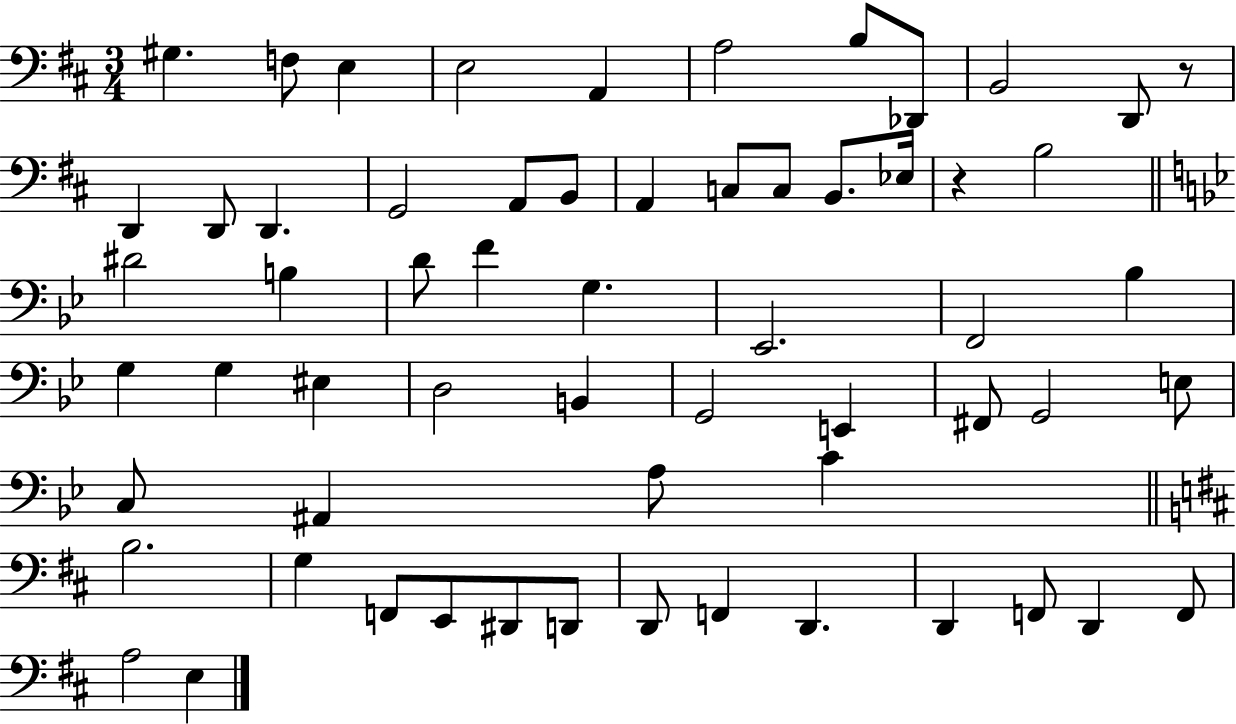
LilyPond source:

{
  \clef bass
  \numericTimeSignature
  \time 3/4
  \key d \major
  gis4. f8 e4 | e2 a,4 | a2 b8 des,8 | b,2 d,8 r8 | \break d,4 d,8 d,4. | g,2 a,8 b,8 | a,4 c8 c8 b,8. ees16 | r4 b2 | \break \bar "||" \break \key bes \major dis'2 b4 | d'8 f'4 g4. | ees,2. | f,2 bes4 | \break g4 g4 eis4 | d2 b,4 | g,2 e,4 | fis,8 g,2 e8 | \break c8 ais,4 a8 c'4 | \bar "||" \break \key d \major b2. | g4 f,8 e,8 dis,8 d,8 | d,8 f,4 d,4. | d,4 f,8 d,4 f,8 | \break a2 e4 | \bar "|."
}